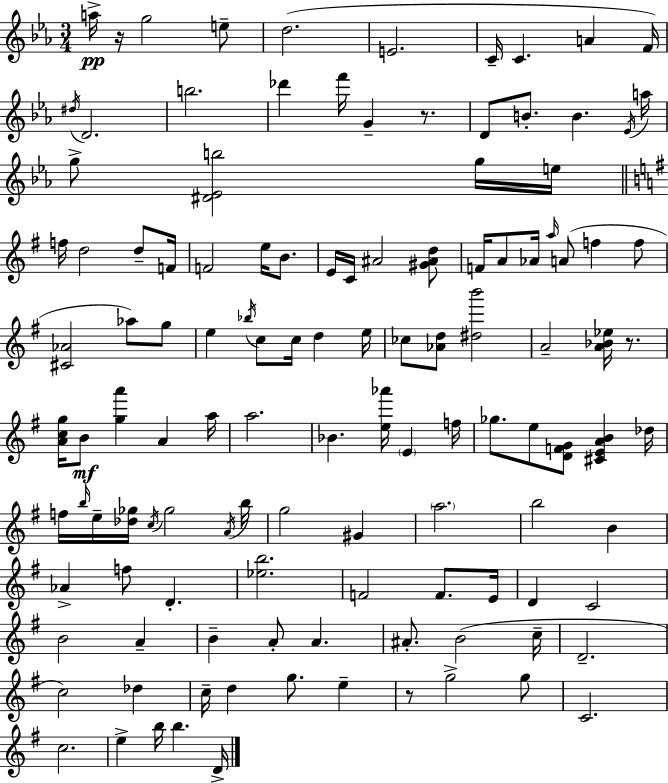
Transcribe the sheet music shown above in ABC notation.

X:1
T:
M:3/4
L:1/8
K:Eb
!pp!!accent!=a/2 z/2 g4 !tenuto!=e | (d6 | =E6 | !tenuto!C/2 C3 =A2 F/2) |
{/^d/2} =D6 | =b6 | _d'2 f'/2 !tenuto!G2 z3/2 | D .=B3/2 =B3 {/E/2} =a/2 |
!accent!g [^DE=b]4 g/2 =e/2 ||
K:Em
=f/2 d4 !tenuto!d =F/2 | =F4 e/2 B3/2 | E/2 C/2 ^A4 [^G^Ad] | =F/2 A _A/2 {=a/2} (=A =f2 =f |
[^C_A]4 _a) g | e2 {/_b/2} c c/2 d2 e/2 | _c [_Ad] [^db']4 | !tenuto!A4 [A_B_e]/2 z3/2 |
[Acg]/2 !mf!B [ga']2 A2 a/2 | a6 | _B3 [e_a']/2 E2 =f/2 | _g3/2 e [D=F=G] [^CEAB]2 _d/2 |
=f/2 {b/2} !tenuto!e/2 [_d_g]/2 {/c/2} _g4 {/A/2} b/2 | g4 ^G2 | a6 | b4 B2 |
!accent!_A2 =f .D3 | [_eb]6 | =F4 =F3/2 E/2 | D2 C4 |
B4 !tenuto!A2 | !tenuto!B2 .A A3 | .^A3/2 (B4 !tenuto!c/2 | !tenuto!D6 |
c4) _d2 | !tenuto!c/2 d2 g3/2 !tenuto!e2 | z !accent!g4 g | C6 |
c6 | !accent!e2 b/2 b3 !accent!D/2 |]